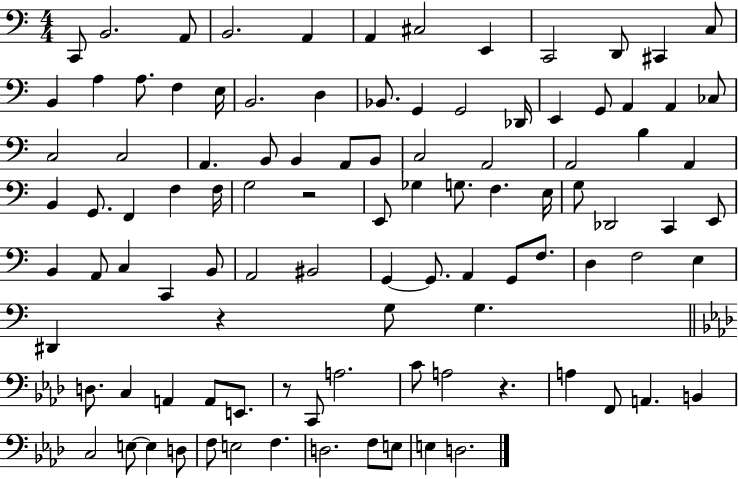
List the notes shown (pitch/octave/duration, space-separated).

C2/e B2/h. A2/e B2/h. A2/q A2/q C#3/h E2/q C2/h D2/e C#2/q C3/e B2/q A3/q A3/e. F3/q E3/s B2/h. D3/q Bb2/e. G2/q G2/h Db2/s E2/q G2/e A2/q A2/q Cb3/e C3/h C3/h A2/q. B2/e B2/q A2/e B2/e C3/h A2/h A2/h B3/q A2/q B2/q G2/e. F2/q F3/q F3/s G3/h R/h E2/e Gb3/q G3/e. F3/q. E3/s G3/e Db2/h C2/q E2/e B2/q A2/e C3/q C2/q B2/e A2/h B#2/h G2/q G2/e. A2/q G2/e F3/e. D3/q F3/h E3/q D#2/q R/q G3/e G3/q. D3/e. C3/q A2/q A2/e E2/e. R/e C2/e A3/h. C4/e A3/h R/q. A3/q F2/e A2/q. B2/q C3/h E3/e E3/q D3/e F3/e E3/h F3/q. D3/h. F3/e E3/e E3/q D3/h.